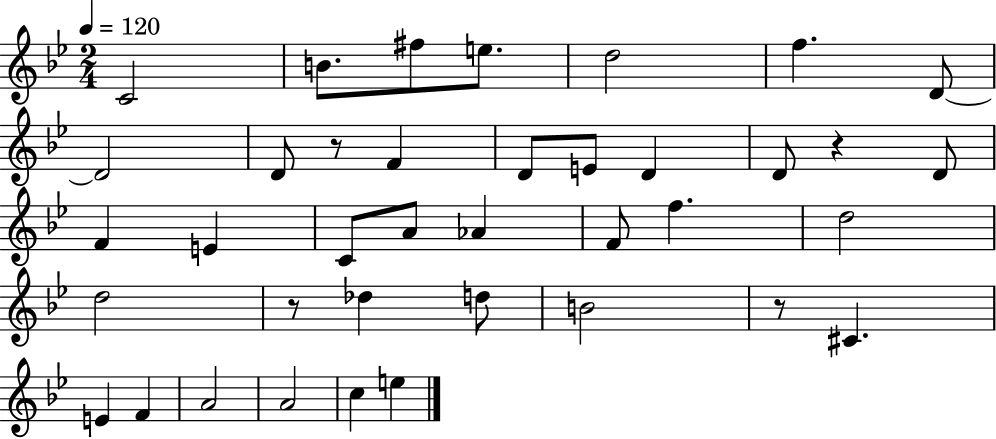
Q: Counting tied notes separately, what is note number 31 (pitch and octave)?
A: A4